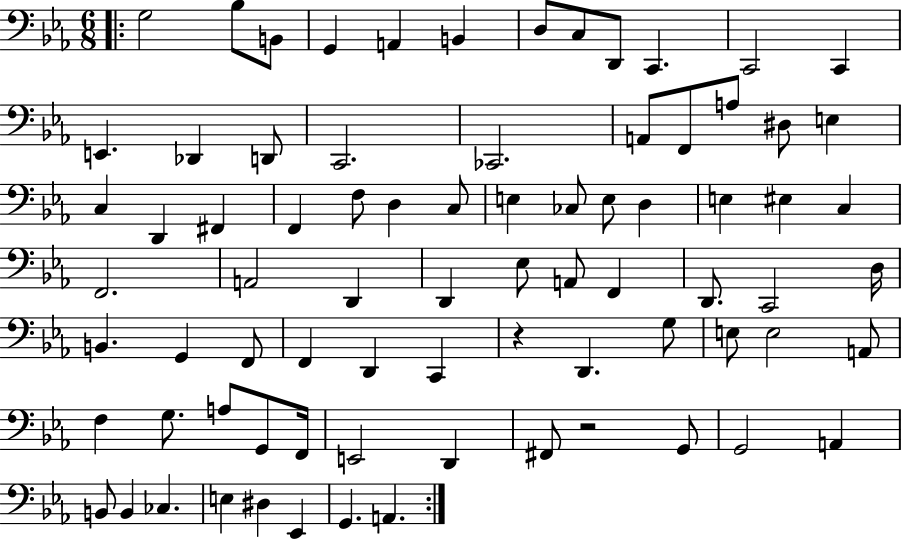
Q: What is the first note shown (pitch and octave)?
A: G3